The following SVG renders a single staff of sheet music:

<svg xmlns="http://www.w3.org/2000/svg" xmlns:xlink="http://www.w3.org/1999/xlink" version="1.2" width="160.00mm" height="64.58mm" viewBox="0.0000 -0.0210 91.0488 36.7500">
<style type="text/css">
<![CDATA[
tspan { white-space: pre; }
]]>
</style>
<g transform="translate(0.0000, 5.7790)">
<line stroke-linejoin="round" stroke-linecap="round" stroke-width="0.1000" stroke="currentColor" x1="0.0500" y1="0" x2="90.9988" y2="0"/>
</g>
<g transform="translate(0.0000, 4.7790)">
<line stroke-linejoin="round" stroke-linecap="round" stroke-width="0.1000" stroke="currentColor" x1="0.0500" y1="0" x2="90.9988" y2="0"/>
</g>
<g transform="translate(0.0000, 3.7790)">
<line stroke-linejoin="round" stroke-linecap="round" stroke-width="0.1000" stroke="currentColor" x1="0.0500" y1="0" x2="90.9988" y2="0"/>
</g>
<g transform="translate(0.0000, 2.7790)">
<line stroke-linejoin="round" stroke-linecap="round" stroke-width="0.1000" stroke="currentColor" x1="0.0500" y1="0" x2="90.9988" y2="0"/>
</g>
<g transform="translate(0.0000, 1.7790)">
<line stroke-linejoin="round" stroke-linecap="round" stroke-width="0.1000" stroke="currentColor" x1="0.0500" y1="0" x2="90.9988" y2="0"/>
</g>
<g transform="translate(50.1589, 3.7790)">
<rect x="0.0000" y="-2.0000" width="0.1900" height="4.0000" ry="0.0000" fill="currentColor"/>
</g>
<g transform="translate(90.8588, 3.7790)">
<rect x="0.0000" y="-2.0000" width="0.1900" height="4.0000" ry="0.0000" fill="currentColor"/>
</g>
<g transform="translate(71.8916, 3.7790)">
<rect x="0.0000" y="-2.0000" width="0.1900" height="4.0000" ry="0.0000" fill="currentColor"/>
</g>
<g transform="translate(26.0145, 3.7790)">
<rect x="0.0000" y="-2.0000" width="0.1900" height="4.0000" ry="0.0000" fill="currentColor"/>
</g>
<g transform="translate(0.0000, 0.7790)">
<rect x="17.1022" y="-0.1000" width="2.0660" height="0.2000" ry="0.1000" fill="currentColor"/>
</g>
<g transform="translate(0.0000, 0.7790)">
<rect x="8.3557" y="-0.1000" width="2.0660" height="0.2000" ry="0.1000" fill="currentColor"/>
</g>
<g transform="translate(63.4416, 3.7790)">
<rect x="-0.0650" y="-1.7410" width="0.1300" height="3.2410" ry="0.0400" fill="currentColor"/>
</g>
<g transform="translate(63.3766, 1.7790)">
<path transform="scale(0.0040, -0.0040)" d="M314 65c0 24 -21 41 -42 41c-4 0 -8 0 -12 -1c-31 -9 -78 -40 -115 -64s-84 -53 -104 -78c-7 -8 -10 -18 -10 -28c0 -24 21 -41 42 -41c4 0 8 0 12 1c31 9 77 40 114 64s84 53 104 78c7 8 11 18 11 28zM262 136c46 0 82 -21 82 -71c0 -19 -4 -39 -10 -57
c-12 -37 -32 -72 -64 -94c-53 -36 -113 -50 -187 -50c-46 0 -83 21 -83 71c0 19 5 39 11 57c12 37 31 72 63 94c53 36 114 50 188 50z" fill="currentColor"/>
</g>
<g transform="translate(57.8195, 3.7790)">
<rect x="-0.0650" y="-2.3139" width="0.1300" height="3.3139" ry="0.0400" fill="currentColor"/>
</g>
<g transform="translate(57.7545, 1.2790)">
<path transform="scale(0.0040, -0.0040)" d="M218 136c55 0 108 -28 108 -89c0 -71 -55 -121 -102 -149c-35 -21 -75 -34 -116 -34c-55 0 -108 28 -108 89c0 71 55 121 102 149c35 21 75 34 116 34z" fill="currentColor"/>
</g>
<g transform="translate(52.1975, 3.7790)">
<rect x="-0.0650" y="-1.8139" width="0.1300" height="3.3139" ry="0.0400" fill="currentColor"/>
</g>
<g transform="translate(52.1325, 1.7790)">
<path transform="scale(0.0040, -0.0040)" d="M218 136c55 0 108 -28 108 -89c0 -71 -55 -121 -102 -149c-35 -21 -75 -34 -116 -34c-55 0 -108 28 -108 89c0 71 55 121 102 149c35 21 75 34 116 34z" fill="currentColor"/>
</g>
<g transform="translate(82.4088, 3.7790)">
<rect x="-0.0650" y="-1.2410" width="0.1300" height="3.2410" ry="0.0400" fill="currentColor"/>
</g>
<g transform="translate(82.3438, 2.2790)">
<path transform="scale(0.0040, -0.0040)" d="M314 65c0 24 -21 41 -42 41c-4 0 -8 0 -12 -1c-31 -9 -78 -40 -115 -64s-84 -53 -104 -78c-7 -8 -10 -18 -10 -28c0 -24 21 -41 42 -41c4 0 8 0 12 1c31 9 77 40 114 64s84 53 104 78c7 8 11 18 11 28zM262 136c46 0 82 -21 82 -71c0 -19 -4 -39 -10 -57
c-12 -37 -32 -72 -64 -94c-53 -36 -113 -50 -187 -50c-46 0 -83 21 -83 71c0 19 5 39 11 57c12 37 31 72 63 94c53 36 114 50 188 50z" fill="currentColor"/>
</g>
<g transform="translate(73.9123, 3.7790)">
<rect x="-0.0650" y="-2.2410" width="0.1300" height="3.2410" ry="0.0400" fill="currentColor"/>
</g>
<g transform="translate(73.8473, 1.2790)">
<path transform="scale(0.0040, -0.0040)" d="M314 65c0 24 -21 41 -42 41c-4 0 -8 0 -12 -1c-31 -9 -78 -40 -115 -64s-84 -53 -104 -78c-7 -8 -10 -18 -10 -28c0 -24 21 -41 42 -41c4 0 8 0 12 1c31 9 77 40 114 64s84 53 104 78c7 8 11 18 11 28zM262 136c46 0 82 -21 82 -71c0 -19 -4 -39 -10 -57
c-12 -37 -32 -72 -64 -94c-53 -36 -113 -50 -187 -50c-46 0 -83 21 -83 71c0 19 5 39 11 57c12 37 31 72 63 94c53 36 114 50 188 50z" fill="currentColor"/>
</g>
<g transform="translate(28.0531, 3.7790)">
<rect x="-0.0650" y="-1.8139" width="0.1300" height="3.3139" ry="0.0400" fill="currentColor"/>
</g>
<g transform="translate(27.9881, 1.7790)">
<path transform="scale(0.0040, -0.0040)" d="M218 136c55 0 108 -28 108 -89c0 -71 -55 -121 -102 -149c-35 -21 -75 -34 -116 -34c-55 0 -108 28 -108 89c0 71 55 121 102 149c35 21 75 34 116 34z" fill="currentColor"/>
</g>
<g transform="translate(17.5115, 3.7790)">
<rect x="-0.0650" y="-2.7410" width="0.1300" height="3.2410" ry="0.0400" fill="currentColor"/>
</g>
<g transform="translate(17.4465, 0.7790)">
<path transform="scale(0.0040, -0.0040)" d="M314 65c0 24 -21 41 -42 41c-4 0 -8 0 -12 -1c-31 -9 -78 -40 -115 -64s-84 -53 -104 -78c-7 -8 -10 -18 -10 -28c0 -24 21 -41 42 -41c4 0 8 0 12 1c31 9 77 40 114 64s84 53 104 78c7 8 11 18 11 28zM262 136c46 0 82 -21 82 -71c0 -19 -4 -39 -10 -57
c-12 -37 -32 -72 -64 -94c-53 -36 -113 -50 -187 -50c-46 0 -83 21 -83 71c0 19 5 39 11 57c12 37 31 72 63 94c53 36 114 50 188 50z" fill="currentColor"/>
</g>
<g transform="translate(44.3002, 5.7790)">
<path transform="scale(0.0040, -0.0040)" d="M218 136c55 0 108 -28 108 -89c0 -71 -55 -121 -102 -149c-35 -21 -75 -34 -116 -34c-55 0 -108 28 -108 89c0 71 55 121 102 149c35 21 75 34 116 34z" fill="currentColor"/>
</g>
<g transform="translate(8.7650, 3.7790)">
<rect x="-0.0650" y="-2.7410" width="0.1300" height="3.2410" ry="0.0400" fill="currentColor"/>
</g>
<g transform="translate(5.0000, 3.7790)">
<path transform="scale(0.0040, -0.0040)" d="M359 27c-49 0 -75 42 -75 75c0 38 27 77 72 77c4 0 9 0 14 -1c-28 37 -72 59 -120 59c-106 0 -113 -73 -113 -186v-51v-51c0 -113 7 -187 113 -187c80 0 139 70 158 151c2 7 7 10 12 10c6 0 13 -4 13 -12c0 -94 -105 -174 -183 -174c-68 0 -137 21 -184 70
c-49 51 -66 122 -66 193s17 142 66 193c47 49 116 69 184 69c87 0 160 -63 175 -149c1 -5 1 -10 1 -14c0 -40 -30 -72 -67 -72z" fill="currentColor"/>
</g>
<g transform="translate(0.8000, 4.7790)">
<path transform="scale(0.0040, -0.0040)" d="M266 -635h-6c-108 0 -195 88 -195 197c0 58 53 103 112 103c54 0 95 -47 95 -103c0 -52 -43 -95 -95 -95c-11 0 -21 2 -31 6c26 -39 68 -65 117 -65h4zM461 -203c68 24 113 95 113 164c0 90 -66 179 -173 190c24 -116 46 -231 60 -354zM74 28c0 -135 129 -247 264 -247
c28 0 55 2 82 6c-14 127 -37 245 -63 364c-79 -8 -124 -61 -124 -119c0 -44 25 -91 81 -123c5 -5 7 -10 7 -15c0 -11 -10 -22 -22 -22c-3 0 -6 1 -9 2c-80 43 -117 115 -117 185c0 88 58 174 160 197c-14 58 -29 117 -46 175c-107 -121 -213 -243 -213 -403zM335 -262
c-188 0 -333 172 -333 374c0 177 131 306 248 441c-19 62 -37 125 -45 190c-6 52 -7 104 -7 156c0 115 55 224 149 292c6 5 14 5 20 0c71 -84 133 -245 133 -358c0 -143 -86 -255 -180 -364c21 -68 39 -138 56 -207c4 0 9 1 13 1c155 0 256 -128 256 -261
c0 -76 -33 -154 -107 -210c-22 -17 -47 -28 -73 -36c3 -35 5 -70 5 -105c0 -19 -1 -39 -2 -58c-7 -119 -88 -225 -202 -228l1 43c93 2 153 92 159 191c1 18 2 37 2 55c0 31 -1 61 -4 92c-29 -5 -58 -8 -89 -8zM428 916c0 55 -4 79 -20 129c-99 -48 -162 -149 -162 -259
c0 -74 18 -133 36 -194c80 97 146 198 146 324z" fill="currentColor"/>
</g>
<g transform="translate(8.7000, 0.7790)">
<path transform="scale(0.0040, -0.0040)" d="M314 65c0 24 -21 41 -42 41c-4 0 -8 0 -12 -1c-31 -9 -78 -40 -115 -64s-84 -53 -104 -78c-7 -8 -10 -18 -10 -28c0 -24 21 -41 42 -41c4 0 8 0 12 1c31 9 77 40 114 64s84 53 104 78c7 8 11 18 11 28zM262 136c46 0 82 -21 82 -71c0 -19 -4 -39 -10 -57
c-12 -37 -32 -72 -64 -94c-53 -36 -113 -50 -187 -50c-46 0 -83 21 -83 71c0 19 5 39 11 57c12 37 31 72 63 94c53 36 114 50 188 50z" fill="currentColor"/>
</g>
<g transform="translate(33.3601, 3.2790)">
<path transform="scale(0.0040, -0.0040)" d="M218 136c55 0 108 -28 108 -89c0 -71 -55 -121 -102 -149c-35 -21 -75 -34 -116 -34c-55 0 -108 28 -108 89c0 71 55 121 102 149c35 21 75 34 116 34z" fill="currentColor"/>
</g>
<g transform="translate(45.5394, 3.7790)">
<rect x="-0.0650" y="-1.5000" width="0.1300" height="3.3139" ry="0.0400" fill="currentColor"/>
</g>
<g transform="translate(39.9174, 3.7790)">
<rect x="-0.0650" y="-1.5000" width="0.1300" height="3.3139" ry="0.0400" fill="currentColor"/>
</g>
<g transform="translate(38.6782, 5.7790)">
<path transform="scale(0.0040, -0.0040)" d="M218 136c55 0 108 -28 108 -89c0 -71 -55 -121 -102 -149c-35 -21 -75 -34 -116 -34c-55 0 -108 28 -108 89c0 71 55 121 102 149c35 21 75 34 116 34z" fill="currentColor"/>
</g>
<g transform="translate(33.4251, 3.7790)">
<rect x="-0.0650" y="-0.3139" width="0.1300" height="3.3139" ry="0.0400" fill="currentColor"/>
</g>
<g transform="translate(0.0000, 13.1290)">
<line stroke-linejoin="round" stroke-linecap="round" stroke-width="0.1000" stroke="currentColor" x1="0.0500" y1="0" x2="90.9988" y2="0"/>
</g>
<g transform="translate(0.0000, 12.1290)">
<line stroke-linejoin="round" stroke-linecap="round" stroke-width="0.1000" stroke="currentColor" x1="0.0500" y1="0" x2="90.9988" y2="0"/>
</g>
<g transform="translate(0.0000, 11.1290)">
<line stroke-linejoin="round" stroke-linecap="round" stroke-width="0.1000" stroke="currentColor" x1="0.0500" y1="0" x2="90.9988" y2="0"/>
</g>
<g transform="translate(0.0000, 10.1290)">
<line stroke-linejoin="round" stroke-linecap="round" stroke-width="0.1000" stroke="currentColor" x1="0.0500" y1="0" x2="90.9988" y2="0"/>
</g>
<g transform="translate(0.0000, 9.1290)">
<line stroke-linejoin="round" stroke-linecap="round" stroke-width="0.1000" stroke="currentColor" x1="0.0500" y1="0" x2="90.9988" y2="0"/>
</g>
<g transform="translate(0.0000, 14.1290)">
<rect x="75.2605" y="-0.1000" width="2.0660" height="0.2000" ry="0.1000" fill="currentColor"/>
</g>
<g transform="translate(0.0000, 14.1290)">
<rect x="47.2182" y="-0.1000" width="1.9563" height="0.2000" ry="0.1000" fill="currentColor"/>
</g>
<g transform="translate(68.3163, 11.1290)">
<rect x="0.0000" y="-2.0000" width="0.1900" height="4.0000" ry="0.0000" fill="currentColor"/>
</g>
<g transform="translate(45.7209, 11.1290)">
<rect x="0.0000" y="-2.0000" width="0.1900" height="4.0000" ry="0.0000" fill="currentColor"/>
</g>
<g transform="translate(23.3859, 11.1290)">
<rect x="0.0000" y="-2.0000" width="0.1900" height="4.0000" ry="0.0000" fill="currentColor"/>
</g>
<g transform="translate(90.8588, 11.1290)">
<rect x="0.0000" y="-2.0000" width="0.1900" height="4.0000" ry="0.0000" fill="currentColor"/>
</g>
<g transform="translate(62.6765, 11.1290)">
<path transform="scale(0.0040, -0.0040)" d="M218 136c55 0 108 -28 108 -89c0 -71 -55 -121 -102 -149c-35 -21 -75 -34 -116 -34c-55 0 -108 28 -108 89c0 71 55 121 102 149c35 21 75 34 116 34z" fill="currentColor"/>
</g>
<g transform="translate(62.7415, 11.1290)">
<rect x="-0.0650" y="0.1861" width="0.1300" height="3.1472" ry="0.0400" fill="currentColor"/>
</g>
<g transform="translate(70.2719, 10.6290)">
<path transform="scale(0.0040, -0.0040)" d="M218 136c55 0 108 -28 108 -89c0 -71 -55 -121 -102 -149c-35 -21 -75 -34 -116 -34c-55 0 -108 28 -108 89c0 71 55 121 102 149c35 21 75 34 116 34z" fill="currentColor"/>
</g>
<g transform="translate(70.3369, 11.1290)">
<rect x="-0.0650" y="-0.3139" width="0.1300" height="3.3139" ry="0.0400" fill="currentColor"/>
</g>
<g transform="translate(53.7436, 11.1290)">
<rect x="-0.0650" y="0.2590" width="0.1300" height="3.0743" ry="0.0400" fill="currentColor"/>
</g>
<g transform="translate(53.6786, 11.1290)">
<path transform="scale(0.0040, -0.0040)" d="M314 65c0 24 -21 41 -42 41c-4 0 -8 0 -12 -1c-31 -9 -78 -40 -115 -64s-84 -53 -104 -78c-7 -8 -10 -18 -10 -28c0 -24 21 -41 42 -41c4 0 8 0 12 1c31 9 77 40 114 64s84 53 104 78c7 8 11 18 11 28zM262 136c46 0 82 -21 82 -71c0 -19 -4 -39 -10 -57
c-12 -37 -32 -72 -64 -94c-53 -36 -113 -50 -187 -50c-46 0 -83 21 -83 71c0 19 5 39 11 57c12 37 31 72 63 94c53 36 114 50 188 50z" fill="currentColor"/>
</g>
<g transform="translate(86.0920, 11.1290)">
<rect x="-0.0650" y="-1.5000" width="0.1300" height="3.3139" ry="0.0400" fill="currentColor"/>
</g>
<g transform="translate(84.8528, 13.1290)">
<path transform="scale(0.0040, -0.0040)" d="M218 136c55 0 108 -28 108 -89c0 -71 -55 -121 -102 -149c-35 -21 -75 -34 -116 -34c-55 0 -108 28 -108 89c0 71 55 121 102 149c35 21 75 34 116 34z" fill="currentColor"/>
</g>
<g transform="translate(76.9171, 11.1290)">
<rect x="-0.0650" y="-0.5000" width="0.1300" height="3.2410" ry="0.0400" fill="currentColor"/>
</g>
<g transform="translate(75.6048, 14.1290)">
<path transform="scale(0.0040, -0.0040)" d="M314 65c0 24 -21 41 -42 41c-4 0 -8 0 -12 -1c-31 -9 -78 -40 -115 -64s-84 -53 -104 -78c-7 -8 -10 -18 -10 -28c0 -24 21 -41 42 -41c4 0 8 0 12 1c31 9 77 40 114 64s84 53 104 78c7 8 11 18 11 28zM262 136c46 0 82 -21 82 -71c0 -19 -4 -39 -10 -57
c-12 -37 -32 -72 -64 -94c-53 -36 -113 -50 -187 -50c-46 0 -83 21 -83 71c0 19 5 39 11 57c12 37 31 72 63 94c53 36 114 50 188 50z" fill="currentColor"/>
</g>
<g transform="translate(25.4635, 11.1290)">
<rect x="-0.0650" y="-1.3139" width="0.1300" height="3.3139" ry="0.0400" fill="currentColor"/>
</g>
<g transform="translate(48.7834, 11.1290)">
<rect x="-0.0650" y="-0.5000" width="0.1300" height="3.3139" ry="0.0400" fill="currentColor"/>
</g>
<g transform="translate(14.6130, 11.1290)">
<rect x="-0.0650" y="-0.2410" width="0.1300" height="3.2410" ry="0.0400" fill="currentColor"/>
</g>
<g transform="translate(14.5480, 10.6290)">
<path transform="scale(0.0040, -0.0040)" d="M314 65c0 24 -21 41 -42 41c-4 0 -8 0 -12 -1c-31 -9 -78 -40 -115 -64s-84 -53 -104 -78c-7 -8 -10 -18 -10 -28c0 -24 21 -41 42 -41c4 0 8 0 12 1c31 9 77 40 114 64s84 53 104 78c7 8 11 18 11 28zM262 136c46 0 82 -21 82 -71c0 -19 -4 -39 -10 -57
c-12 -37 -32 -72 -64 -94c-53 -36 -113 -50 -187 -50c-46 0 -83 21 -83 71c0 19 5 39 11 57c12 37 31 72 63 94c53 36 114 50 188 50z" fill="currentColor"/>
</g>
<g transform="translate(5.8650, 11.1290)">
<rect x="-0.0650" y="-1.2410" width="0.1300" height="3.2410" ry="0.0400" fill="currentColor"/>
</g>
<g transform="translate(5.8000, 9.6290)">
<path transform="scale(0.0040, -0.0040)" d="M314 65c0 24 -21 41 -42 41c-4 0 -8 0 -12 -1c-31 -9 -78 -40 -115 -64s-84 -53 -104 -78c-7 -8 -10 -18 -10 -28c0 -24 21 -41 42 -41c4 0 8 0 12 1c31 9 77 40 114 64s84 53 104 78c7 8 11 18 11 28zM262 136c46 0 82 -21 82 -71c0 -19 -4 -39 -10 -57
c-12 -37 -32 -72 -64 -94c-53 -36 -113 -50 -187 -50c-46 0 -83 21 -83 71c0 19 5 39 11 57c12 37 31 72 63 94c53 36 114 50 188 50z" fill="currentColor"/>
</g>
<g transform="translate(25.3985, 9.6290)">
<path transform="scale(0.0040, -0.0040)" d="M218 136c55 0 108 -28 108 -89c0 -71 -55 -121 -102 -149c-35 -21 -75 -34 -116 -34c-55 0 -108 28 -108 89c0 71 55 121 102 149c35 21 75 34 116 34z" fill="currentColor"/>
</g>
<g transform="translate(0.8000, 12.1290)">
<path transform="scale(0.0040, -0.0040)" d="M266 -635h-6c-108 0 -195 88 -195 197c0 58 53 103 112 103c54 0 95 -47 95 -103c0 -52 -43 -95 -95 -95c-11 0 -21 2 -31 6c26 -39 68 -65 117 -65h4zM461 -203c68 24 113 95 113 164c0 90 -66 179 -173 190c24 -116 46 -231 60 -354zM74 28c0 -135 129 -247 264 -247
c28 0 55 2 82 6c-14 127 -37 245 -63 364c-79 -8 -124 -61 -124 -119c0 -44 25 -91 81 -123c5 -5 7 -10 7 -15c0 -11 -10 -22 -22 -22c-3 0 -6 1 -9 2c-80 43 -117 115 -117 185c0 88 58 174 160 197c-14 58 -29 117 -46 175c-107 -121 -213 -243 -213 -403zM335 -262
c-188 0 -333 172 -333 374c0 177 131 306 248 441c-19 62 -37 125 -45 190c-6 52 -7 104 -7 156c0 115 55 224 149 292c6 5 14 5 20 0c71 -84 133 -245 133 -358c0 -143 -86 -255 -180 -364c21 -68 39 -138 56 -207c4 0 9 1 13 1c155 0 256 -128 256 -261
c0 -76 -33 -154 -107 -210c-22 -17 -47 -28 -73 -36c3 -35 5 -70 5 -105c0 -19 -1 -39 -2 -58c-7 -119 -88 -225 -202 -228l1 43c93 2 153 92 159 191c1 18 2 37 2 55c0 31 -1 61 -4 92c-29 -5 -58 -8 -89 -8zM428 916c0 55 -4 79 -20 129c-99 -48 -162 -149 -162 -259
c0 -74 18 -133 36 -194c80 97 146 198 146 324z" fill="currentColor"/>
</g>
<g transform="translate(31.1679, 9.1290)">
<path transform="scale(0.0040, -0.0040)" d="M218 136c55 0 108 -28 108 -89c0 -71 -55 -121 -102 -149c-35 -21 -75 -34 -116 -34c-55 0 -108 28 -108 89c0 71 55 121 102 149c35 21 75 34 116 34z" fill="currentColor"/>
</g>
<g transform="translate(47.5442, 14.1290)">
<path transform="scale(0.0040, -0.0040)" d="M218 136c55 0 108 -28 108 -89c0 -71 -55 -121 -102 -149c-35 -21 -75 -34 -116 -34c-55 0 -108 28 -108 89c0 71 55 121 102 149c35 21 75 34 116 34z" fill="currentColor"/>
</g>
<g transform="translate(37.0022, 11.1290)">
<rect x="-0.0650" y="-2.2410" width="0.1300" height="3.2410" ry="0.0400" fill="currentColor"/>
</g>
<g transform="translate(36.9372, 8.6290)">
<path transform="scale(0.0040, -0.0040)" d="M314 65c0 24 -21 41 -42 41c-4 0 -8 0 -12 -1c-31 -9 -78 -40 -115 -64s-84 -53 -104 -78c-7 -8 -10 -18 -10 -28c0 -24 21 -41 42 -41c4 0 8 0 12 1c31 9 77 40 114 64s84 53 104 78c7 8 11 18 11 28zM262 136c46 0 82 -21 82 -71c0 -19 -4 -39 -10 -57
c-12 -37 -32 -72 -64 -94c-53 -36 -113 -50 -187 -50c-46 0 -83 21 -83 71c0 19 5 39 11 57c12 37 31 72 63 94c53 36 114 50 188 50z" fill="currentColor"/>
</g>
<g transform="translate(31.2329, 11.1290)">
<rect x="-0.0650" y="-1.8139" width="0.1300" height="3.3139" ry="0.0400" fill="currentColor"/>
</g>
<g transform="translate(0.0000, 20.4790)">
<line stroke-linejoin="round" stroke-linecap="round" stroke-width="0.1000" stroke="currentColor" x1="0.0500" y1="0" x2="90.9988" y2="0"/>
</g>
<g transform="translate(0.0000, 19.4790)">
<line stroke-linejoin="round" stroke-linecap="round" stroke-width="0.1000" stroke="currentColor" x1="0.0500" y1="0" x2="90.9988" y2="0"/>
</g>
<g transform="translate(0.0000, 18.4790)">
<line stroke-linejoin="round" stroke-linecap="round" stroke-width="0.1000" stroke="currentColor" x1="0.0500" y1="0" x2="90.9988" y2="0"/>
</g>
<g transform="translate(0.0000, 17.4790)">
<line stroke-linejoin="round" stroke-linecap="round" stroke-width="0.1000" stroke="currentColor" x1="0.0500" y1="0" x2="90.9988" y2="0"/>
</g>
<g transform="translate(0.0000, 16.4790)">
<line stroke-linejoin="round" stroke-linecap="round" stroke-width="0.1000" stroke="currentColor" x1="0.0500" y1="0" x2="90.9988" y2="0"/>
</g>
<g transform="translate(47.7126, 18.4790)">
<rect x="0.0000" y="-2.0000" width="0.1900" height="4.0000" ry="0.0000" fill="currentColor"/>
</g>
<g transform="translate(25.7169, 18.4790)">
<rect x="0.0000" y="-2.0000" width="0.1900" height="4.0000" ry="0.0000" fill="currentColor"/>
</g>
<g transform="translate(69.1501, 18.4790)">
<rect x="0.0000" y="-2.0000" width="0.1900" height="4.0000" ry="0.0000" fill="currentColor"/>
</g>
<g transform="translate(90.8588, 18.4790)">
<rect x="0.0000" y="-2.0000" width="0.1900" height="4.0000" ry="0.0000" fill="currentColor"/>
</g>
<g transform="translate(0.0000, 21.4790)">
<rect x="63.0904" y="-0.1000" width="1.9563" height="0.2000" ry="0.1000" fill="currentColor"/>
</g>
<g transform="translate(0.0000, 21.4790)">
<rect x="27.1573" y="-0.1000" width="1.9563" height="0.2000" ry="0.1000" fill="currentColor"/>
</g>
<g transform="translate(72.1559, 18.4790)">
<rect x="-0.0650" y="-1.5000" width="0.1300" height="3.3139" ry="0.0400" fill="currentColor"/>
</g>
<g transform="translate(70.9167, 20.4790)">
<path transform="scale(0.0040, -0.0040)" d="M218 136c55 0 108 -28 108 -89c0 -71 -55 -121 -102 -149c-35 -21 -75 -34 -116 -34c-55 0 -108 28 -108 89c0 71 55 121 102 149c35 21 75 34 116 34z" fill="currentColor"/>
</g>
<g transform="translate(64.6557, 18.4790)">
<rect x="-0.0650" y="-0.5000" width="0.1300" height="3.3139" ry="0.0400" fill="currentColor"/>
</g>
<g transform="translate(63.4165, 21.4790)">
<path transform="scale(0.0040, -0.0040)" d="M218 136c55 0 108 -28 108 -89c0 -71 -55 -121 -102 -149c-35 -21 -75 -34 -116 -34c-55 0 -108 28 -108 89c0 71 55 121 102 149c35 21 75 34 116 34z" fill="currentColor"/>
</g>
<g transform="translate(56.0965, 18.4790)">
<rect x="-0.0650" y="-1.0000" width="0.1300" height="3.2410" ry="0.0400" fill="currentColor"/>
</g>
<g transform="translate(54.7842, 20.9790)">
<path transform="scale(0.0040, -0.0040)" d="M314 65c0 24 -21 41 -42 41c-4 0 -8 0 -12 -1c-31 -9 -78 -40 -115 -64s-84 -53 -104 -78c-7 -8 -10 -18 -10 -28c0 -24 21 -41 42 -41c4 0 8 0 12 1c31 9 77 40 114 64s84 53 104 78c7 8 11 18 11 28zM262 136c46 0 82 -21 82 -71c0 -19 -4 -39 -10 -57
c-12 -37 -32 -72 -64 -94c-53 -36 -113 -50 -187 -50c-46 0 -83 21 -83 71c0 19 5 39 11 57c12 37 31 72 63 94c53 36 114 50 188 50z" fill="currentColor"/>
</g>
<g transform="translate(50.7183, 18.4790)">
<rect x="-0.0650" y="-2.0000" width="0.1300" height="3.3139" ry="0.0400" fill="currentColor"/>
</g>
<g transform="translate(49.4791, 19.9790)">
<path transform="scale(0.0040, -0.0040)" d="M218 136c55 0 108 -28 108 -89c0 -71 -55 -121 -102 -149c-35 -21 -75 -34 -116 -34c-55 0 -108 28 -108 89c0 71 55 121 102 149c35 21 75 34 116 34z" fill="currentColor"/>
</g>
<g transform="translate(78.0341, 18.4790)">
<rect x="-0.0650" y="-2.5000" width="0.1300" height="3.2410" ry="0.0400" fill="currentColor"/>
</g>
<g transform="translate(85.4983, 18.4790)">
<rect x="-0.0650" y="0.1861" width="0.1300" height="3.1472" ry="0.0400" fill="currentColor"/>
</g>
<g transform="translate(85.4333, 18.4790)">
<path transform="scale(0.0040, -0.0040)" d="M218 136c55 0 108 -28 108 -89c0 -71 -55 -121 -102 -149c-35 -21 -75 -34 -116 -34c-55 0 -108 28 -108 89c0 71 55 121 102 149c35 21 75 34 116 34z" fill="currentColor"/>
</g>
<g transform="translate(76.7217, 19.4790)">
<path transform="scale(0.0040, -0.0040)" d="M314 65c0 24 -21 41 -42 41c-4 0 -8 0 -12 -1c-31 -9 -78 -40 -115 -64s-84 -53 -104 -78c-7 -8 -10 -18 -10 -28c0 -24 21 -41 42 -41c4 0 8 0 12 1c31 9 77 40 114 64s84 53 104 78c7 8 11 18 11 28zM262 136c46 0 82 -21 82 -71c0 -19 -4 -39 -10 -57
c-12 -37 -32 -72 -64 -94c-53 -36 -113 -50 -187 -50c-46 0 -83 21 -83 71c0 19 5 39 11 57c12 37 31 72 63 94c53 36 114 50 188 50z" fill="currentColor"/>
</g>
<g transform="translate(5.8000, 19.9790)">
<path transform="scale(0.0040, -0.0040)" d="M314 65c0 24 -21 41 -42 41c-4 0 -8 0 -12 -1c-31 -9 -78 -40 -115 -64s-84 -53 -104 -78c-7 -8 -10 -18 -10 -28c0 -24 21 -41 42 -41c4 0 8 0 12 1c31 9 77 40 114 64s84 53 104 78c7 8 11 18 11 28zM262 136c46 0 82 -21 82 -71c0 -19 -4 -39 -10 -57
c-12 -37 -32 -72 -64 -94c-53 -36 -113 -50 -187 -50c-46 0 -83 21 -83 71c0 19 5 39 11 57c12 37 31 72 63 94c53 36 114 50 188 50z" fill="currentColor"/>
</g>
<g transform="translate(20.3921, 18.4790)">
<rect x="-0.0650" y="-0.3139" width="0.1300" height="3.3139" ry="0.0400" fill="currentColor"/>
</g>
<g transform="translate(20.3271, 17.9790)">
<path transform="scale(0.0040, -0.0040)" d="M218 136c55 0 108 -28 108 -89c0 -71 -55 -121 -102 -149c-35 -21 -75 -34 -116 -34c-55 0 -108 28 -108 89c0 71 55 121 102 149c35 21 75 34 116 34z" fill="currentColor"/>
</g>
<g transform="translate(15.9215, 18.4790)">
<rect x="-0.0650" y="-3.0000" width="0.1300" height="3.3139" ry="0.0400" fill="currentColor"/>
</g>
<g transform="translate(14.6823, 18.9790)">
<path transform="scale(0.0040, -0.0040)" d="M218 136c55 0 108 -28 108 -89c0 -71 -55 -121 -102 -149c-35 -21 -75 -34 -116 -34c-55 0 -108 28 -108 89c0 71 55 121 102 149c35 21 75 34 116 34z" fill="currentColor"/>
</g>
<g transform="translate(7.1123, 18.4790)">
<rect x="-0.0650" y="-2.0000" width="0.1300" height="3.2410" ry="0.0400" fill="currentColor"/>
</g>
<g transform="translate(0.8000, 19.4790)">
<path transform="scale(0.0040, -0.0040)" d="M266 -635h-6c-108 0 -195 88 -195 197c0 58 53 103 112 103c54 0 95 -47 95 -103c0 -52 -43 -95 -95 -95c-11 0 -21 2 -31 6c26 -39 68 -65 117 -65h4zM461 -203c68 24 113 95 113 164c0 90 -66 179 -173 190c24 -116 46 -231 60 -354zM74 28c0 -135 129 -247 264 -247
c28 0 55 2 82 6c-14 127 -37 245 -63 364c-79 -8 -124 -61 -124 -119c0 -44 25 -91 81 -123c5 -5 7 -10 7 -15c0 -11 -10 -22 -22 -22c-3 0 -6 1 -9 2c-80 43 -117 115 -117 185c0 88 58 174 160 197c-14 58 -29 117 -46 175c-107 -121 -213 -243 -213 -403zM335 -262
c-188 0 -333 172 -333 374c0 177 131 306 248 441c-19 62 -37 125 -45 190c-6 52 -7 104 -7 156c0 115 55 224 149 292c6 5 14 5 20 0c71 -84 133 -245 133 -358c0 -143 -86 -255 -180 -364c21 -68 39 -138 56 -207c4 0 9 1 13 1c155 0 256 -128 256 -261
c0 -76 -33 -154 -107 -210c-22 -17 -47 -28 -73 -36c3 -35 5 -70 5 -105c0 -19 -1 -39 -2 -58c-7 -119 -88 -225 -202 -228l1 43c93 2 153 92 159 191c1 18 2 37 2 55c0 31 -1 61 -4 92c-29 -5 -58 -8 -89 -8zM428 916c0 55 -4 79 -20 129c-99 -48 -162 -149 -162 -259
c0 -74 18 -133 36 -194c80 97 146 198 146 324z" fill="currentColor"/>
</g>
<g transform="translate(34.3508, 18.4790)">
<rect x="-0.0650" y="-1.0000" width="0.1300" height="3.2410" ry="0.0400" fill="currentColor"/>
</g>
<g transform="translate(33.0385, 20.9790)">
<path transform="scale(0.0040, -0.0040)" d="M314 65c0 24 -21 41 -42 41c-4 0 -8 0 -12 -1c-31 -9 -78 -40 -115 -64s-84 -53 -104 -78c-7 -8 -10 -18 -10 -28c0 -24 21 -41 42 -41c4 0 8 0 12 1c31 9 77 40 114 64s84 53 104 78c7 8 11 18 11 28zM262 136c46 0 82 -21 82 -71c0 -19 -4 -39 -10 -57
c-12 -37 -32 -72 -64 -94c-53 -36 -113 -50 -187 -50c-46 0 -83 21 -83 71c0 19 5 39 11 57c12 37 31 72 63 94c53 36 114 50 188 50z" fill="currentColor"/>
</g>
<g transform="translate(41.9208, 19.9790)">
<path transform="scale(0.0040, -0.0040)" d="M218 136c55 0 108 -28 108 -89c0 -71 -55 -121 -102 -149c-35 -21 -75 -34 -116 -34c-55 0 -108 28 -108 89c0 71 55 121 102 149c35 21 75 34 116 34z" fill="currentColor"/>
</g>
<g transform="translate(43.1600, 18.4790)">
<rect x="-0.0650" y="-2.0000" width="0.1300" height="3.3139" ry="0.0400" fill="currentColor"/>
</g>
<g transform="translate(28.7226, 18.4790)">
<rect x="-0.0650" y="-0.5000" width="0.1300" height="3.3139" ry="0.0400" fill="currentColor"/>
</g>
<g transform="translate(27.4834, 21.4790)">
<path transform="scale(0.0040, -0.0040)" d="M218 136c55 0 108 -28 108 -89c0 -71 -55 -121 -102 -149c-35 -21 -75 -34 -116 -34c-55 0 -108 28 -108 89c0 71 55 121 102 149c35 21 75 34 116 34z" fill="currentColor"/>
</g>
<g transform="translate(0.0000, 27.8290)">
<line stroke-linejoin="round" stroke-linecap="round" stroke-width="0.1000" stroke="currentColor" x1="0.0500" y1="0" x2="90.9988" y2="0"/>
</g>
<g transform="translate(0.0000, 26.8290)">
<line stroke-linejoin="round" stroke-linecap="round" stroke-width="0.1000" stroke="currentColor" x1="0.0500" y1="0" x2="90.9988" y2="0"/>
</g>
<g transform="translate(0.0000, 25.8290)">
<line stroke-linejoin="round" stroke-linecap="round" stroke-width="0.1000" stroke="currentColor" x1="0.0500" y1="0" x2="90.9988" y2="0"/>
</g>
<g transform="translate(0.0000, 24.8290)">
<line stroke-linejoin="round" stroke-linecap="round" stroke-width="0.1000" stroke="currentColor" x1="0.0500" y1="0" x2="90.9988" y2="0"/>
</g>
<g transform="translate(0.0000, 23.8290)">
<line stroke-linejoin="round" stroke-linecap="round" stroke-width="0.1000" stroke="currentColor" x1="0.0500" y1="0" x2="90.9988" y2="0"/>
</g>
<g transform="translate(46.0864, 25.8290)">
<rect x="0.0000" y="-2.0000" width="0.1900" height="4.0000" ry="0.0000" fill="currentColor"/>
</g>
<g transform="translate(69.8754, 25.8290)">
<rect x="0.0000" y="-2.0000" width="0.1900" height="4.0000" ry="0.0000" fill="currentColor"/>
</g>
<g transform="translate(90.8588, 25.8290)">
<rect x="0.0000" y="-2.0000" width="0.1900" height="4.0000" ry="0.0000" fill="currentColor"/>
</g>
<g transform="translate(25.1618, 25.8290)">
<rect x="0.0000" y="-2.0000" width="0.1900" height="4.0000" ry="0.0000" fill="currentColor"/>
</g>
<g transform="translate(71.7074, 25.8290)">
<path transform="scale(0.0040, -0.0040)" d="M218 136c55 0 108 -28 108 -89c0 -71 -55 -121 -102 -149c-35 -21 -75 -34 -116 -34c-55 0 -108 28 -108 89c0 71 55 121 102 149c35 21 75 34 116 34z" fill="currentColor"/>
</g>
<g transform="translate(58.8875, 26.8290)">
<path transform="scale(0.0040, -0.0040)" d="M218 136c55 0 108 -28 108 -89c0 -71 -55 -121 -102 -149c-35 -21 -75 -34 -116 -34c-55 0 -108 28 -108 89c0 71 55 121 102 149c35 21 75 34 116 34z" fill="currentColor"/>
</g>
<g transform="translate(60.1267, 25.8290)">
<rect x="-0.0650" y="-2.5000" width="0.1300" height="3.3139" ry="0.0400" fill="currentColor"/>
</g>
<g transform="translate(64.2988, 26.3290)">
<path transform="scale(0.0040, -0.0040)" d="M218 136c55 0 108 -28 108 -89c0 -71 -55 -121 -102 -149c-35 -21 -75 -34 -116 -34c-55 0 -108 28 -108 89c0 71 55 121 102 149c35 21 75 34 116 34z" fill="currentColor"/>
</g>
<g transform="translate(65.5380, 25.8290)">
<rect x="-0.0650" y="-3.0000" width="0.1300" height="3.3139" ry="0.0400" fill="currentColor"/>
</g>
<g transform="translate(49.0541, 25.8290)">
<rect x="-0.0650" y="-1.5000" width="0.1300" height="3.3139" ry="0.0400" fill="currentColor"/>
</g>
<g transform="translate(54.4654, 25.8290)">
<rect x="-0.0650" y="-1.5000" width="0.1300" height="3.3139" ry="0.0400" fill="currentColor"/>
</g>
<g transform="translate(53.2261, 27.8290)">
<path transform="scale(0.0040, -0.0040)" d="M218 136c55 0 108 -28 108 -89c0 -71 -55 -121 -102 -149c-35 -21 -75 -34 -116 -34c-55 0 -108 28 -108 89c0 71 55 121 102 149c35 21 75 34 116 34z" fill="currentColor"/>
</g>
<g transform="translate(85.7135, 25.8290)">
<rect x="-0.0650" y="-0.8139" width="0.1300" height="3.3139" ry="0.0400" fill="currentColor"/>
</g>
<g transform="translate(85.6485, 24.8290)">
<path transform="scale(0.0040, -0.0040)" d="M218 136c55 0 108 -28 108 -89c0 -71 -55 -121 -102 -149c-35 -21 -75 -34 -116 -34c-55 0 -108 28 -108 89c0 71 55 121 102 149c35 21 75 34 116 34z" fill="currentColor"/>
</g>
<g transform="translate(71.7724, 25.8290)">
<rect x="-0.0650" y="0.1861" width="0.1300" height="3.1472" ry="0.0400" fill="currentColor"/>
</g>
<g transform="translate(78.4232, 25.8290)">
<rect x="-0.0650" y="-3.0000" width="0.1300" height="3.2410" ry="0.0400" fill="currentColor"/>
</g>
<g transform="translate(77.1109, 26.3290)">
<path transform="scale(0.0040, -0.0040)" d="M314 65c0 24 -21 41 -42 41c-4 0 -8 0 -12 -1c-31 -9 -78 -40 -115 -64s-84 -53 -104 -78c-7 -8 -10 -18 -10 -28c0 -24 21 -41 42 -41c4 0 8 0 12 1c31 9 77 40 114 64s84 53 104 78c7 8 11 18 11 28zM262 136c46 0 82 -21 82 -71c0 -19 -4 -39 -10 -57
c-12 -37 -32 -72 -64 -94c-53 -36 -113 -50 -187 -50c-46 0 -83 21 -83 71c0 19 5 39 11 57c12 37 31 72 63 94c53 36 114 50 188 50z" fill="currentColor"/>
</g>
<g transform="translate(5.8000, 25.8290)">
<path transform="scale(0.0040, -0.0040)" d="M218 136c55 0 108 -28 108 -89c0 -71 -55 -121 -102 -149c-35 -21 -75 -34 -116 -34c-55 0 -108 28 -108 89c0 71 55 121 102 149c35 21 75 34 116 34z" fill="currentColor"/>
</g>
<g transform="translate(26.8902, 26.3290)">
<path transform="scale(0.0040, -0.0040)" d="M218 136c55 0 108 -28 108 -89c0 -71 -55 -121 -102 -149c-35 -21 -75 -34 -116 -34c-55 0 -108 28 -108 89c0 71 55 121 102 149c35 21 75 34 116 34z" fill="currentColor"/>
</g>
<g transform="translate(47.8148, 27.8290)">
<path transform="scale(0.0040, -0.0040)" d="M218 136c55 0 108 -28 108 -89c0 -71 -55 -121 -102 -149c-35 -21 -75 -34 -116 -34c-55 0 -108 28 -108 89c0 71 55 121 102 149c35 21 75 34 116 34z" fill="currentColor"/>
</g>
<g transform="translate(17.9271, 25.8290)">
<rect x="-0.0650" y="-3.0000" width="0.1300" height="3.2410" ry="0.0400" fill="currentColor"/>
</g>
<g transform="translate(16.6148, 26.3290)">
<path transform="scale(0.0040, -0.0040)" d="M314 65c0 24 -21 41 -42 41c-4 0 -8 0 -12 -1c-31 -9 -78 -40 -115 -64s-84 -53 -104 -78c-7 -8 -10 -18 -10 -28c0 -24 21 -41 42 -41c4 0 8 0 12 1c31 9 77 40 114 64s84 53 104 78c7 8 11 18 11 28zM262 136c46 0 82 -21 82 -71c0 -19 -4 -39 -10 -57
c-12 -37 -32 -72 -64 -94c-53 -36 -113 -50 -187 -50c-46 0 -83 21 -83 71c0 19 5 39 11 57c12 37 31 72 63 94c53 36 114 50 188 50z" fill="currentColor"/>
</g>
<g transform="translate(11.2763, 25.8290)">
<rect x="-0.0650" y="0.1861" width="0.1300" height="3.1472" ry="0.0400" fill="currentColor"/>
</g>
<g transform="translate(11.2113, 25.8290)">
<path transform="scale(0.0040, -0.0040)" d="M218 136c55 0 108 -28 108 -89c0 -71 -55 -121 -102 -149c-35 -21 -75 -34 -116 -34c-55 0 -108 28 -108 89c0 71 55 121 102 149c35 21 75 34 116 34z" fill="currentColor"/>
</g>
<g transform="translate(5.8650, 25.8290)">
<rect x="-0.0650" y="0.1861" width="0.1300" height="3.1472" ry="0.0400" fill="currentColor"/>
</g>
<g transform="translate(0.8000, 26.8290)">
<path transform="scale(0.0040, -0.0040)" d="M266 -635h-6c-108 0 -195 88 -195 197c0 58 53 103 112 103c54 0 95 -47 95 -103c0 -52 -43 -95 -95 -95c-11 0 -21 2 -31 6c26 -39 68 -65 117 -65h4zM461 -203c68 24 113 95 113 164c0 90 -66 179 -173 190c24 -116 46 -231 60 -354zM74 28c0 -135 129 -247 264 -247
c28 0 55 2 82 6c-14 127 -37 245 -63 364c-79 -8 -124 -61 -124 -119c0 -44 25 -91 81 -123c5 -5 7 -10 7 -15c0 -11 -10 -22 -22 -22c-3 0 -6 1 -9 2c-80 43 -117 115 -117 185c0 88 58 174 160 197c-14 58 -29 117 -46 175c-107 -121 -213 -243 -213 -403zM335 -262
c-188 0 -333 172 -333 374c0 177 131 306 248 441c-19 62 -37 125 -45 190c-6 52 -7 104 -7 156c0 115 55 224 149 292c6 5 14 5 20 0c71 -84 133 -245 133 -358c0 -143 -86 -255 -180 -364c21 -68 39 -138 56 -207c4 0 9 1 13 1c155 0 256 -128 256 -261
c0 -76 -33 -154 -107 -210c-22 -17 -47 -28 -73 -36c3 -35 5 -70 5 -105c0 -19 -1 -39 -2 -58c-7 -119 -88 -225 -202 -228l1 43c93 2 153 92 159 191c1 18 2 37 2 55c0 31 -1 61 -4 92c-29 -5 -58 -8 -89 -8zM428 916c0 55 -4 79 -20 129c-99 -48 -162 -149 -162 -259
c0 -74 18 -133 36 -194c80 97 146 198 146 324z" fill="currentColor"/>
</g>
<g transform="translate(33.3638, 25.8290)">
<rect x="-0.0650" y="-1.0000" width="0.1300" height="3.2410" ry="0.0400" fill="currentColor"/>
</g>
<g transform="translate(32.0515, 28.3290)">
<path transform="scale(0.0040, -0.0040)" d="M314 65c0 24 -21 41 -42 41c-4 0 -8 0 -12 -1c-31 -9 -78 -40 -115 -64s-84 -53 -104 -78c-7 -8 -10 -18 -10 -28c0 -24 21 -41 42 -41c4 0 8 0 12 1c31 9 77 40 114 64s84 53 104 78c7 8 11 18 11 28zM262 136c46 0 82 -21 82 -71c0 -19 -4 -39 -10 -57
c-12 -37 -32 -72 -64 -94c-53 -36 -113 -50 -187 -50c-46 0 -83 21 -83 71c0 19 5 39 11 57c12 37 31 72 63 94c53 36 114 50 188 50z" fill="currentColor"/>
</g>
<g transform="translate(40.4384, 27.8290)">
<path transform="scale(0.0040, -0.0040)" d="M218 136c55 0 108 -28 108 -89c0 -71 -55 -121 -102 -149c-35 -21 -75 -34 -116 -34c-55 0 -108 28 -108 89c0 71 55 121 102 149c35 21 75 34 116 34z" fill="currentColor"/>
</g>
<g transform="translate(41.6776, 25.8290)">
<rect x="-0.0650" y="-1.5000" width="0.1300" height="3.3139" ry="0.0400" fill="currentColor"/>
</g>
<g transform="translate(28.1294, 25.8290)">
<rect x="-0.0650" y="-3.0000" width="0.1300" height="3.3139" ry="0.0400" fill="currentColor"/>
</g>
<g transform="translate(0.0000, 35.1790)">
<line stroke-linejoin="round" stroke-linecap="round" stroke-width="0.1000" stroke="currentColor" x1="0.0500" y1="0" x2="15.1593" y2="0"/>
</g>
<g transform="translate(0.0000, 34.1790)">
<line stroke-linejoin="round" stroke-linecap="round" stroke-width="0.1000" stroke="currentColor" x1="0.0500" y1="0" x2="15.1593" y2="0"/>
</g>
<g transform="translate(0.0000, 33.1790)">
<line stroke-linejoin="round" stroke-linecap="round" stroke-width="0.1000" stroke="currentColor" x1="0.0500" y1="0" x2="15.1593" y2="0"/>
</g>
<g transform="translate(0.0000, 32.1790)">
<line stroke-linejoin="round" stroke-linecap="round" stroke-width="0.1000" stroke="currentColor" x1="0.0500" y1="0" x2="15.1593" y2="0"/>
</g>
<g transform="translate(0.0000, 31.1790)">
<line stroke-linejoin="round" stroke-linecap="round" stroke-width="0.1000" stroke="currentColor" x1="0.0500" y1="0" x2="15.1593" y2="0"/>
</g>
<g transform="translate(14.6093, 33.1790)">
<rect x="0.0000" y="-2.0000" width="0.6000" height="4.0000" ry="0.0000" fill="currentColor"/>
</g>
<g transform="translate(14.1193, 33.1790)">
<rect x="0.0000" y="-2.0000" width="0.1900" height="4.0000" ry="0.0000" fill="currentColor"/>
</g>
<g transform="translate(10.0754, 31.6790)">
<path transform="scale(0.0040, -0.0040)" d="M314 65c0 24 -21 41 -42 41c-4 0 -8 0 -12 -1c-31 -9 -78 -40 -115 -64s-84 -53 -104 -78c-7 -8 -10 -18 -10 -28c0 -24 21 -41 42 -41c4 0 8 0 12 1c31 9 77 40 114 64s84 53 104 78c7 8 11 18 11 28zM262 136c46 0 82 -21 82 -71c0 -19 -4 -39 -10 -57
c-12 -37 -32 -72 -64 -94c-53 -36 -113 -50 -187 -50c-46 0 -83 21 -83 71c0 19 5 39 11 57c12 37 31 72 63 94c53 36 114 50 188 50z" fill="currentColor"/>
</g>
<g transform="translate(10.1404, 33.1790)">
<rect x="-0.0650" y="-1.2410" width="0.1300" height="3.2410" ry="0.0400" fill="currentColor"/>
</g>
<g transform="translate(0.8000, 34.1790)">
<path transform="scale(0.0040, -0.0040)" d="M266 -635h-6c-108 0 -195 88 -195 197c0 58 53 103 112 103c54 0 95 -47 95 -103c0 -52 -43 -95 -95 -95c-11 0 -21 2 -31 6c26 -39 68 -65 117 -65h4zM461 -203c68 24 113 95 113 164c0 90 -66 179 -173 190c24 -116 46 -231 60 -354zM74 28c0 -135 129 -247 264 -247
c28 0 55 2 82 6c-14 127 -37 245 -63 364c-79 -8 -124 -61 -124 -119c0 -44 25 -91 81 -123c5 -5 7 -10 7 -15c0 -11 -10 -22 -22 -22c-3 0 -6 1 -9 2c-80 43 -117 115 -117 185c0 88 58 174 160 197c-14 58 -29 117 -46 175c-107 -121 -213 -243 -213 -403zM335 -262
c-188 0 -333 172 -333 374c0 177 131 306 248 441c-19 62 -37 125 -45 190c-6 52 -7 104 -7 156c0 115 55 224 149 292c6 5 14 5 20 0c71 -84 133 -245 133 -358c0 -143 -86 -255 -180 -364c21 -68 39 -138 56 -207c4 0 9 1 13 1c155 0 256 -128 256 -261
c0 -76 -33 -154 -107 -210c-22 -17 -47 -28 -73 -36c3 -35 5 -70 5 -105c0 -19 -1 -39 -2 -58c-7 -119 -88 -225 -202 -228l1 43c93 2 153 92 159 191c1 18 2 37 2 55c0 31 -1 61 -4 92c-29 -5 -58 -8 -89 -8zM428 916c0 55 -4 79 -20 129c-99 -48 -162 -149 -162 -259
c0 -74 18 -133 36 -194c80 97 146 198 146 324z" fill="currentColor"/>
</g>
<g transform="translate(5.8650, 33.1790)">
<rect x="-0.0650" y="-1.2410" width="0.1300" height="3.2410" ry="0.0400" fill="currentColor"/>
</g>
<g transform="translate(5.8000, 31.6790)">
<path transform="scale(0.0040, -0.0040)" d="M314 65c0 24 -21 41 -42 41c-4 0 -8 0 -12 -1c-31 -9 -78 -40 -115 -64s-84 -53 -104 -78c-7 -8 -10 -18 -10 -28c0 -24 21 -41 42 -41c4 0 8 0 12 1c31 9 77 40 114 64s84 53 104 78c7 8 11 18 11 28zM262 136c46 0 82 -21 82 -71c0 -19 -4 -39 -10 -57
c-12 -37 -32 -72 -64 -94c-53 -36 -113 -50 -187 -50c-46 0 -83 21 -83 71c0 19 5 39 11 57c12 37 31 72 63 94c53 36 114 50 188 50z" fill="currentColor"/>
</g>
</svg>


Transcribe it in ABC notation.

X:1
T:
M:C
L:1/8
K:C
a4 a4 | f2 c2 E2 E2 | f2 g2 f4 | g4 e4 |
e4 c4 | e2 f2 g4 | C2 B4 B2 | c2 C4 E2 |
F4 A2 c2 | C2 D4 F2 | F2 D4 C2 | E2 G4 B2 |
B2 B2 A4 | A2 D4 E2 | E2 E2 G2 A2 | B2 A4 d2 |
e4 e4 |]